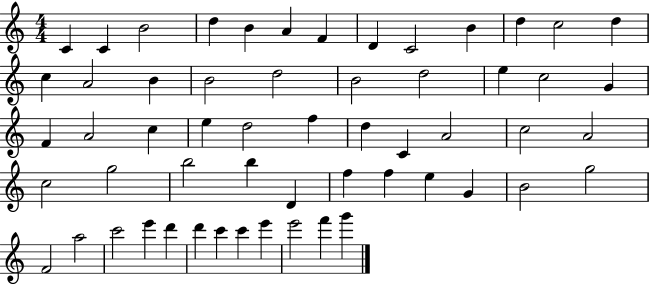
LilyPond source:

{
  \clef treble
  \numericTimeSignature
  \time 4/4
  \key c \major
  c'4 c'4 b'2 | d''4 b'4 a'4 f'4 | d'4 c'2 b'4 | d''4 c''2 d''4 | \break c''4 a'2 b'4 | b'2 d''2 | b'2 d''2 | e''4 c''2 g'4 | \break f'4 a'2 c''4 | e''4 d''2 f''4 | d''4 c'4 a'2 | c''2 a'2 | \break c''2 g''2 | b''2 b''4 d'4 | f''4 f''4 e''4 g'4 | b'2 g''2 | \break f'2 a''2 | c'''2 e'''4 d'''4 | d'''4 c'''4 c'''4 e'''4 | e'''2 f'''4 g'''4 | \break \bar "|."
}